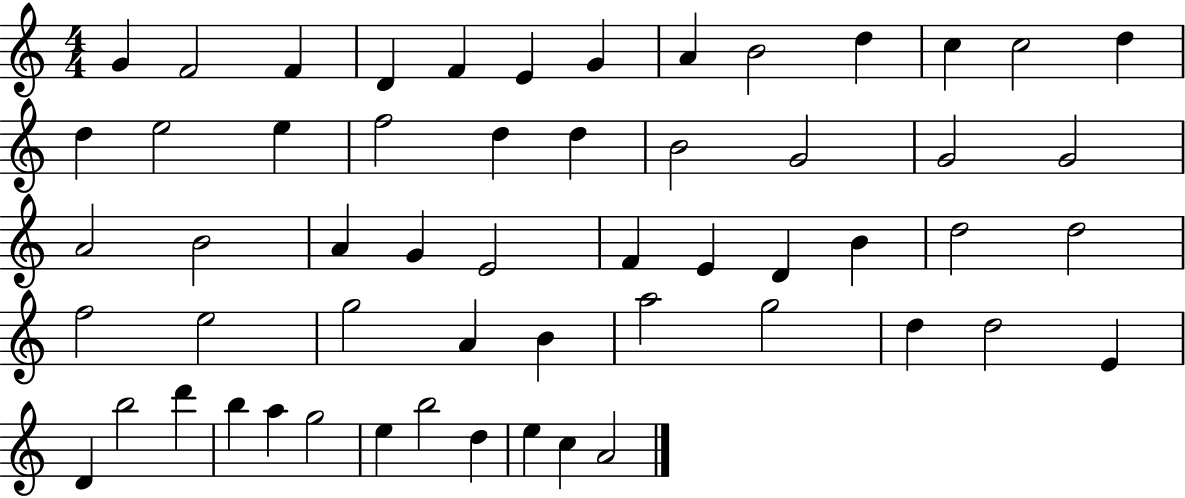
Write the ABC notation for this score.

X:1
T:
M:4/4
L:1/8
K:C
G2 F4 F2 | D2 F2 E2 G2 | A2 B4 d2 | c2 c4 d2 |
d2 e4 e2 | f4 d2 d2 | B4 G4 | G4 G4 |
A4 B4 | A2 G2 E4 | F2 E2 D2 B2 | d4 d4 |
f4 e4 | g4 A2 B2 | a4 g4 | d2 d4 E2 |
D2 b4 d'2 | b2 a2 g4 | e2 b4 d2 | e2 c2 A4 |]